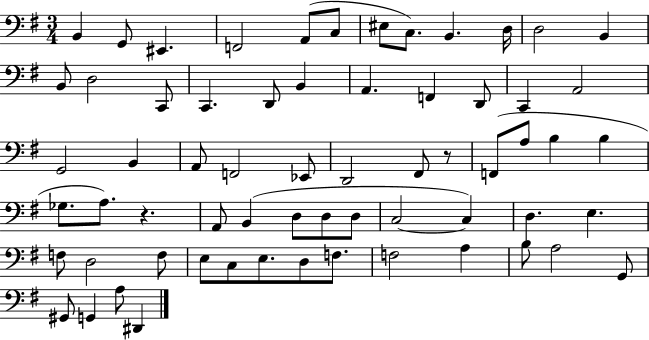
X:1
T:
M:3/4
L:1/8
K:G clef=bass
B,,2 G,, ^E,,3 | =F,,4 (A,, C, | ^E, C,3/2) B,,3 D,/2 | D,4 B,,2 |
B,, D,4 C,, | C,,3 D,, B,,2 | A,,3 =F,,2 D,, | C,,2 A,,4 |
G,,4 B,,2 | A,, =F,,4 _E,, | D,,4 F,, z | (=F,, A, B,2 B,2 |
_G,3/2 A,3/2) z3 | A,, (B,,2 D, D, D, | C,4- C,2) | D,3 E,3 |
=F, D,4 =F, | E, C, E,3/2 D, =F,3/2 | =F,4 A,2 | B, A,4 G,, |
^G,, =G,,2 A, ^D,,2 |]